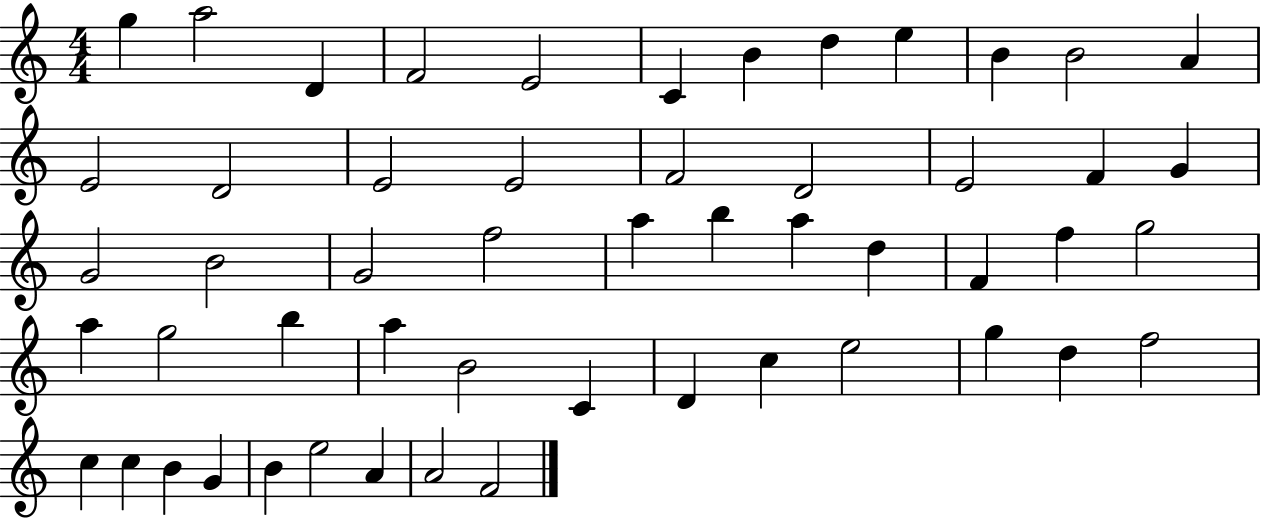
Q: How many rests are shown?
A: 0